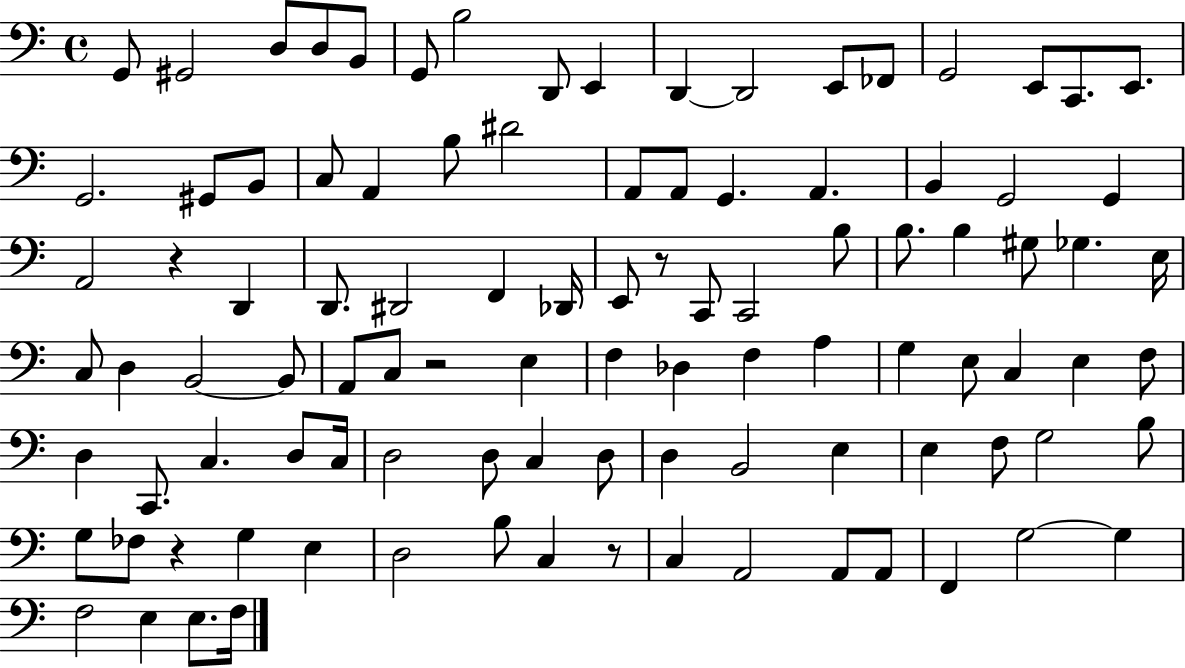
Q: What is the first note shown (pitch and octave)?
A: G2